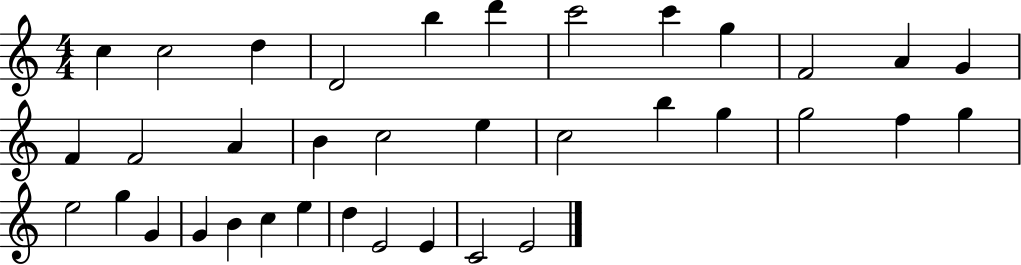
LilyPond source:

{
  \clef treble
  \numericTimeSignature
  \time 4/4
  \key c \major
  c''4 c''2 d''4 | d'2 b''4 d'''4 | c'''2 c'''4 g''4 | f'2 a'4 g'4 | \break f'4 f'2 a'4 | b'4 c''2 e''4 | c''2 b''4 g''4 | g''2 f''4 g''4 | \break e''2 g''4 g'4 | g'4 b'4 c''4 e''4 | d''4 e'2 e'4 | c'2 e'2 | \break \bar "|."
}